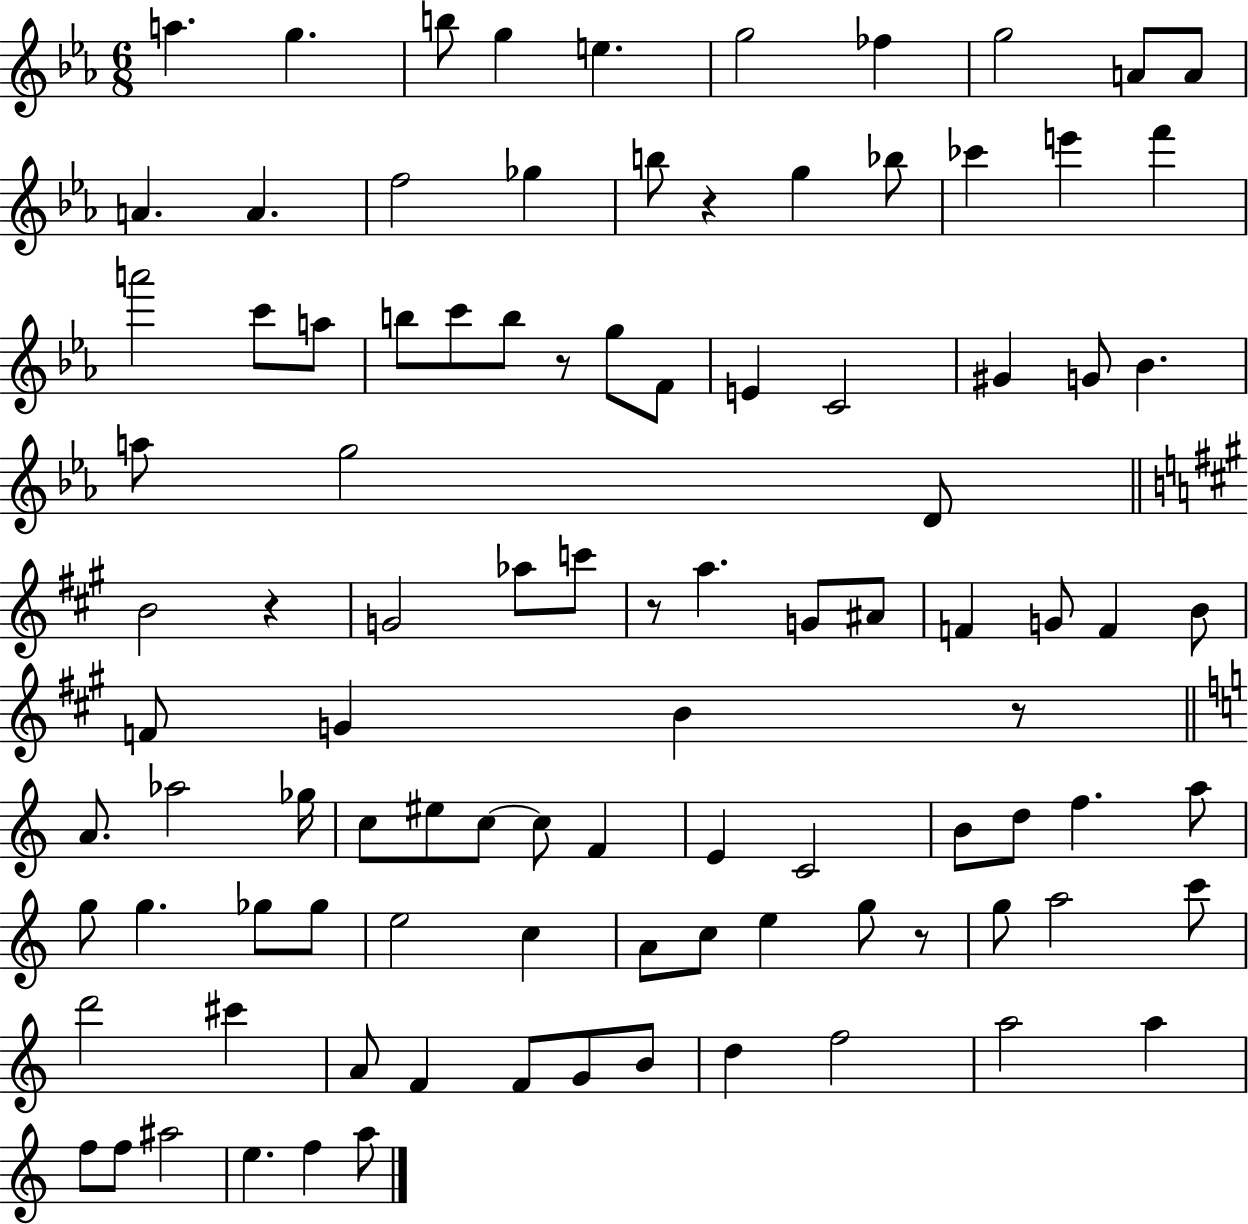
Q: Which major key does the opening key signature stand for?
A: Eb major